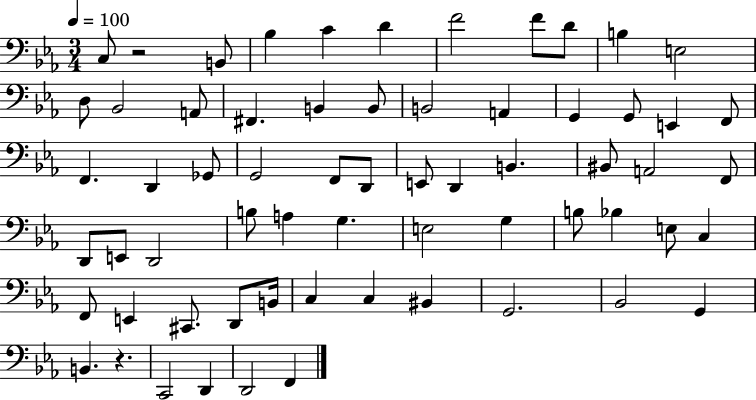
C3/e R/h B2/e Bb3/q C4/q D4/q F4/h F4/e D4/e B3/q E3/h D3/e Bb2/h A2/e F#2/q. B2/q B2/e B2/h A2/q G2/q G2/e E2/q F2/e F2/q. D2/q Gb2/e G2/h F2/e D2/e E2/e D2/q B2/q. B#2/e A2/h F2/e D2/e E2/e D2/h B3/e A3/q G3/q. E3/h G3/q B3/e Bb3/q E3/e C3/q F2/e E2/q C#2/e. D2/e B2/s C3/q C3/q B#2/q G2/h. Bb2/h G2/q B2/q. R/q. C2/h D2/q D2/h F2/q